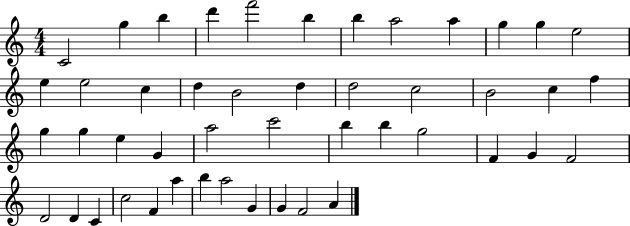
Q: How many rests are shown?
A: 0